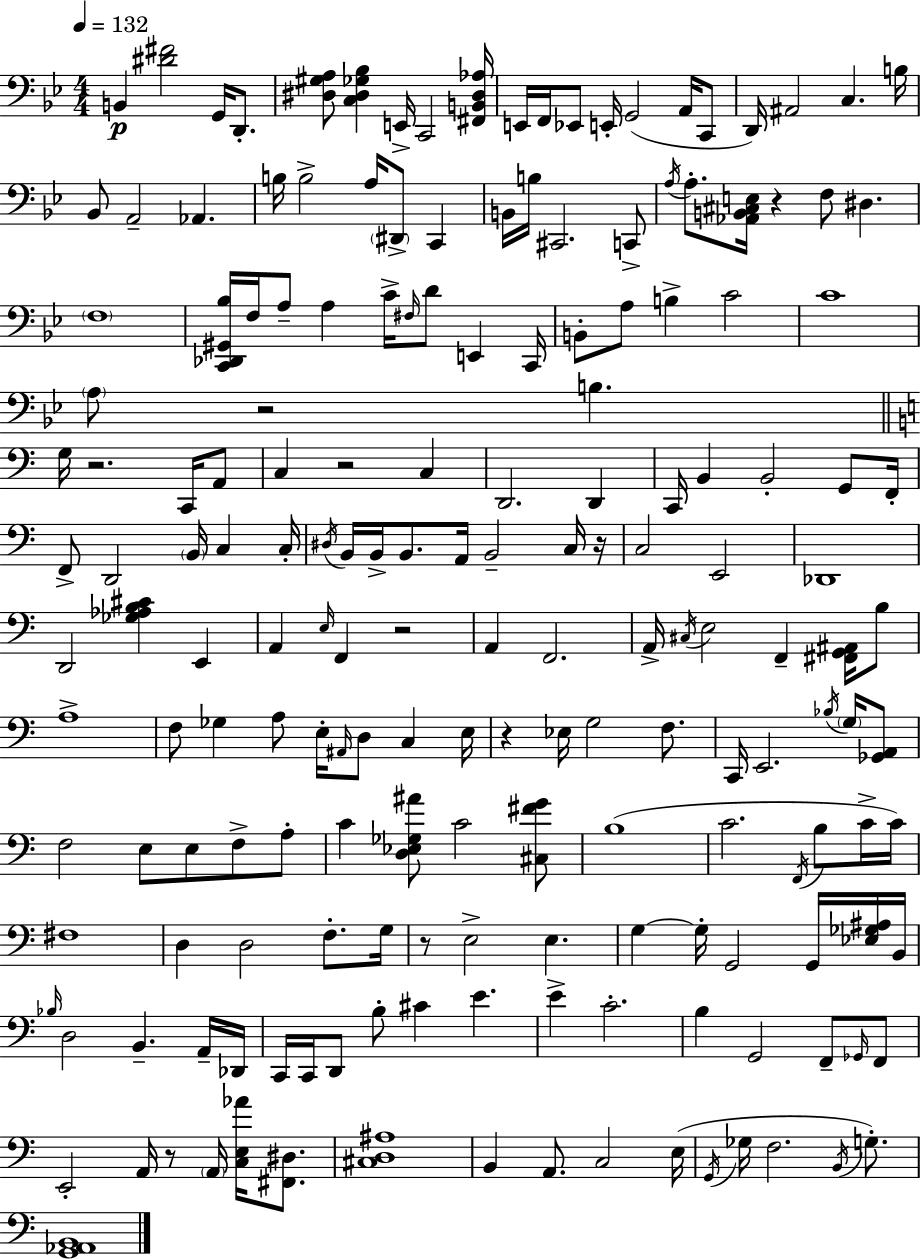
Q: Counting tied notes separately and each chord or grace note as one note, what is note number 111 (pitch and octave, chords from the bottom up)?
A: G3